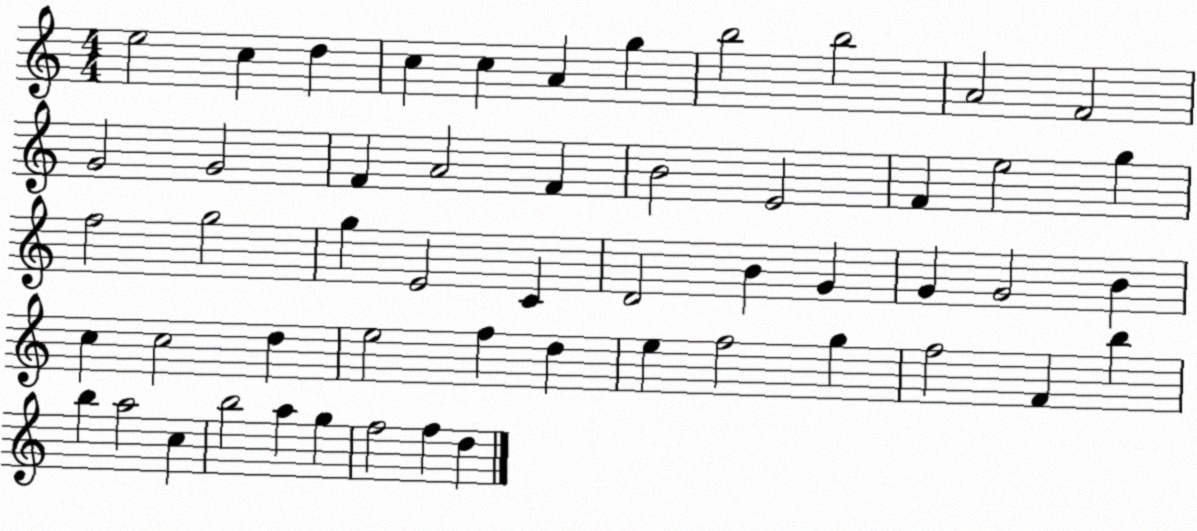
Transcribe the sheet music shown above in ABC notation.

X:1
T:
M:4/4
L:1/8
K:C
e4 c2 d2 | c2 c2 A2 g2 | b4 b4 | A4 F4 |
G4 G4 | F2 A4 F2 | B4 E4 | F2 e4 g2 |
f4 g4 | g2 E4 C2 | D4 B2 G2 | G2 G4 B2 |
c2 c4 d2 | e4 f2 d2 | e2 f4 g2 | f4 F2 b2 |
b2 a4 c2 | b4 a2 g2 | f4 f2 d2 |]